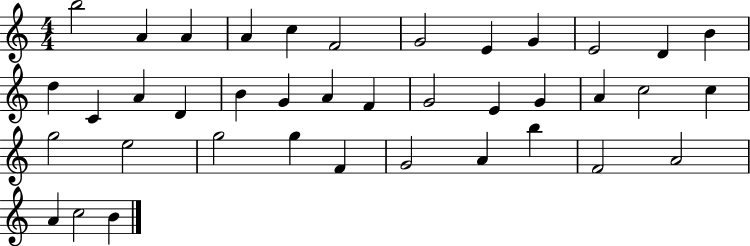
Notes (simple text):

B5/h A4/q A4/q A4/q C5/q F4/h G4/h E4/q G4/q E4/h D4/q B4/q D5/q C4/q A4/q D4/q B4/q G4/q A4/q F4/q G4/h E4/q G4/q A4/q C5/h C5/q G5/h E5/h G5/h G5/q F4/q G4/h A4/q B5/q F4/h A4/h A4/q C5/h B4/q